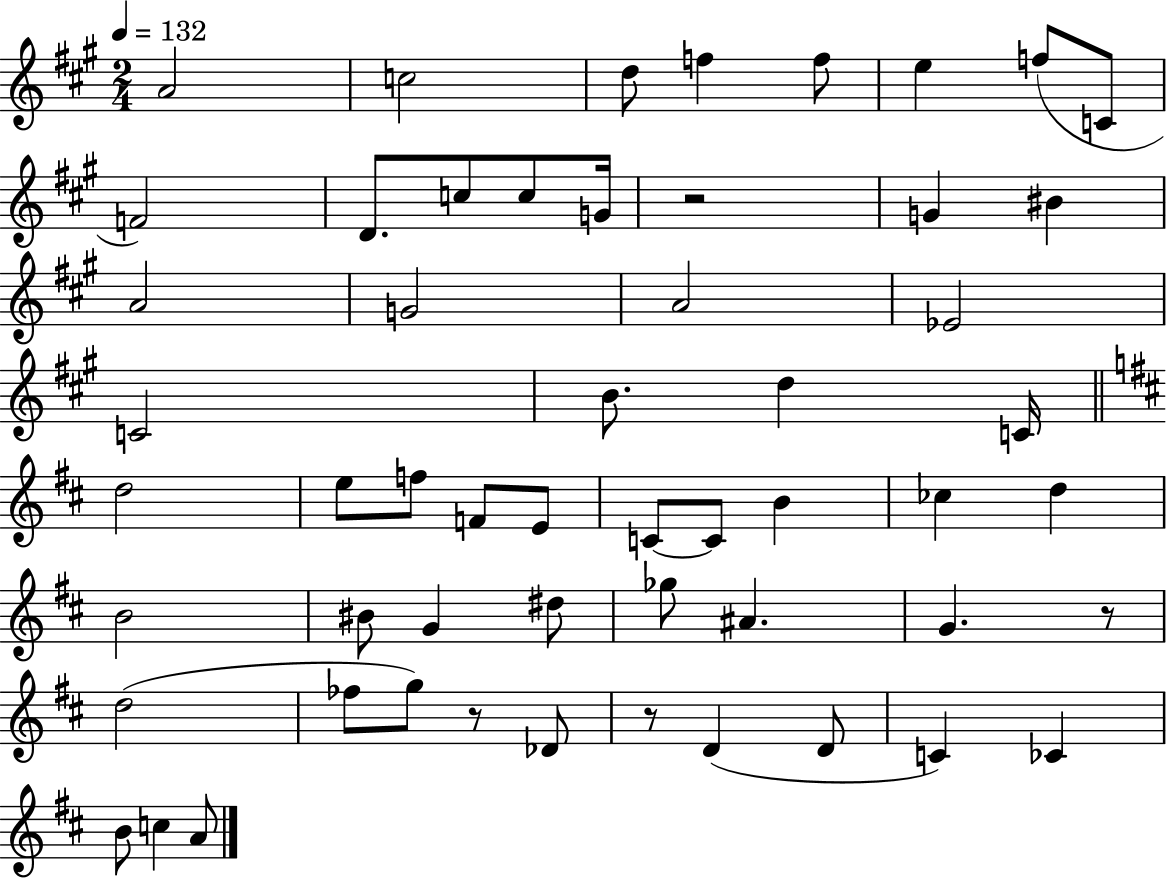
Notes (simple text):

A4/h C5/h D5/e F5/q F5/e E5/q F5/e C4/e F4/h D4/e. C5/e C5/e G4/s R/h G4/q B#4/q A4/h G4/h A4/h Eb4/h C4/h B4/e. D5/q C4/s D5/h E5/e F5/e F4/e E4/e C4/e C4/e B4/q Cb5/q D5/q B4/h B#4/e G4/q D#5/e Gb5/e A#4/q. G4/q. R/e D5/h Fb5/e G5/e R/e Db4/e R/e D4/q D4/e C4/q Cb4/q B4/e C5/q A4/e